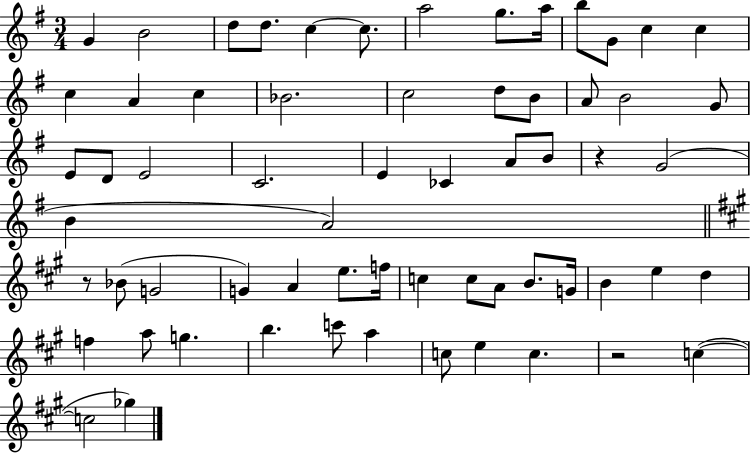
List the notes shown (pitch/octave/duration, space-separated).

G4/q B4/h D5/e D5/e. C5/q C5/e. A5/h G5/e. A5/s B5/e G4/e C5/q C5/q C5/q A4/q C5/q Bb4/h. C5/h D5/e B4/e A4/e B4/h G4/e E4/e D4/e E4/h C4/h. E4/q Cb4/q A4/e B4/e R/q G4/h B4/q A4/h R/e Bb4/e G4/h G4/q A4/q E5/e. F5/s C5/q C5/e A4/e B4/e. G4/s B4/q E5/q D5/q F5/q A5/e G5/q. B5/q. C6/e A5/q C5/e E5/q C5/q. R/h C5/q C5/h Gb5/q